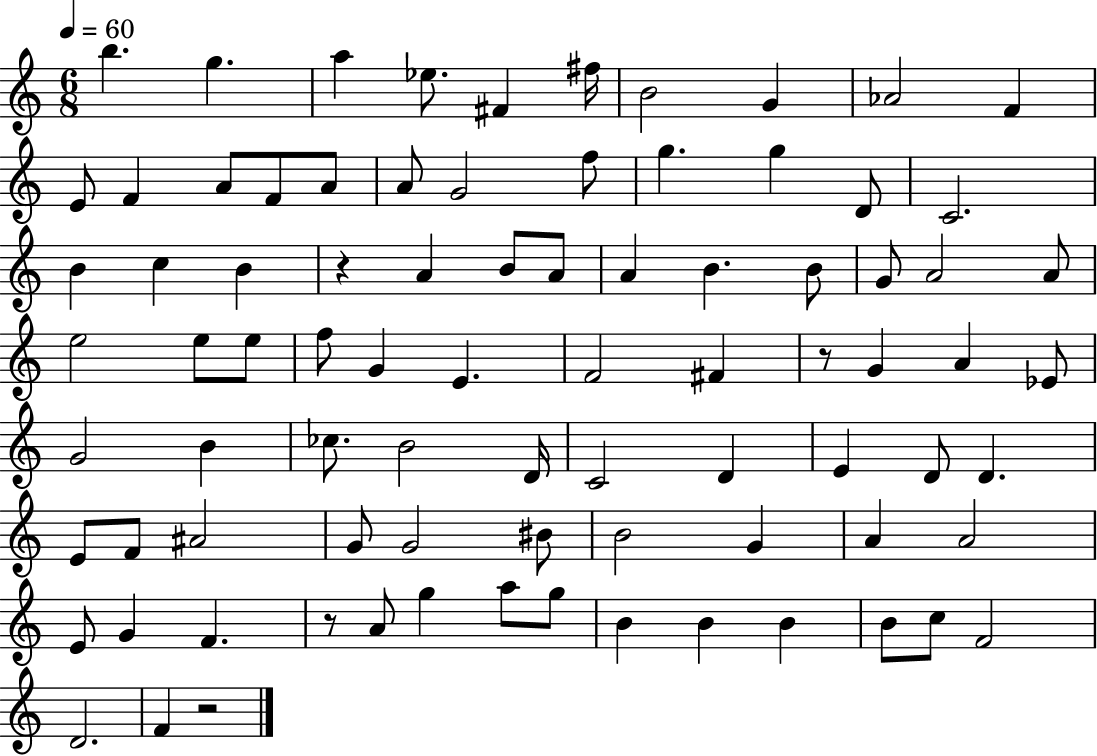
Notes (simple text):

B5/q. G5/q. A5/q Eb5/e. F#4/q F#5/s B4/h G4/q Ab4/h F4/q E4/e F4/q A4/e F4/e A4/e A4/e G4/h F5/e G5/q. G5/q D4/e C4/h. B4/q C5/q B4/q R/q A4/q B4/e A4/e A4/q B4/q. B4/e G4/e A4/h A4/e E5/h E5/e E5/e F5/e G4/q E4/q. F4/h F#4/q R/e G4/q A4/q Eb4/e G4/h B4/q Cb5/e. B4/h D4/s C4/h D4/q E4/q D4/e D4/q. E4/e F4/e A#4/h G4/e G4/h B#4/e B4/h G4/q A4/q A4/h E4/e G4/q F4/q. R/e A4/e G5/q A5/e G5/e B4/q B4/q B4/q B4/e C5/e F4/h D4/h. F4/q R/h